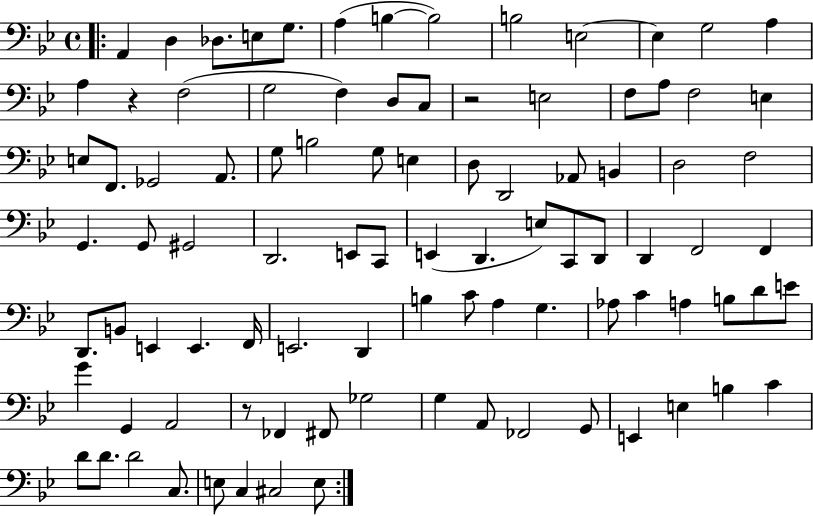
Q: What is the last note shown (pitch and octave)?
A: E3